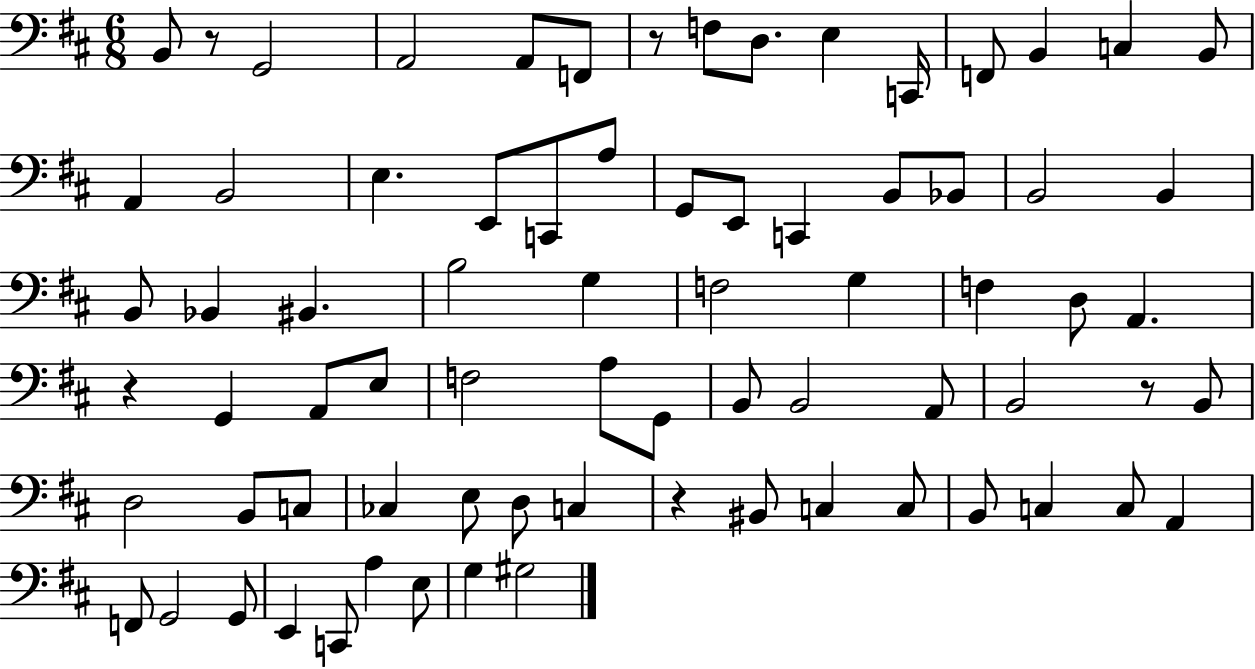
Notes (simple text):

B2/e R/e G2/h A2/h A2/e F2/e R/e F3/e D3/e. E3/q C2/s F2/e B2/q C3/q B2/e A2/q B2/h E3/q. E2/e C2/e A3/e G2/e E2/e C2/q B2/e Bb2/e B2/h B2/q B2/e Bb2/q B#2/q. B3/h G3/q F3/h G3/q F3/q D3/e A2/q. R/q G2/q A2/e E3/e F3/h A3/e G2/e B2/e B2/h A2/e B2/h R/e B2/e D3/h B2/e C3/e Cb3/q E3/e D3/e C3/q R/q B#2/e C3/q C3/e B2/e C3/q C3/e A2/q F2/e G2/h G2/e E2/q C2/e A3/q E3/e G3/q G#3/h